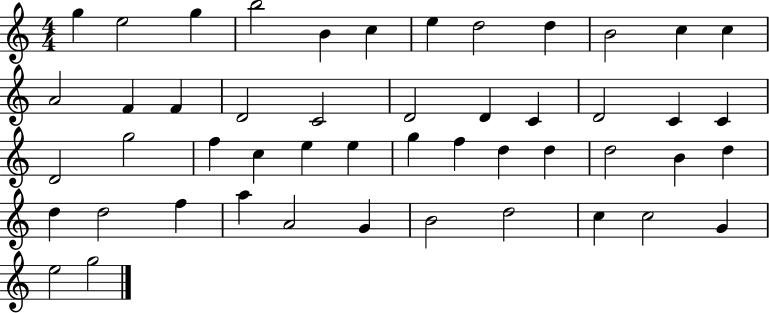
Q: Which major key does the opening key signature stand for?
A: C major